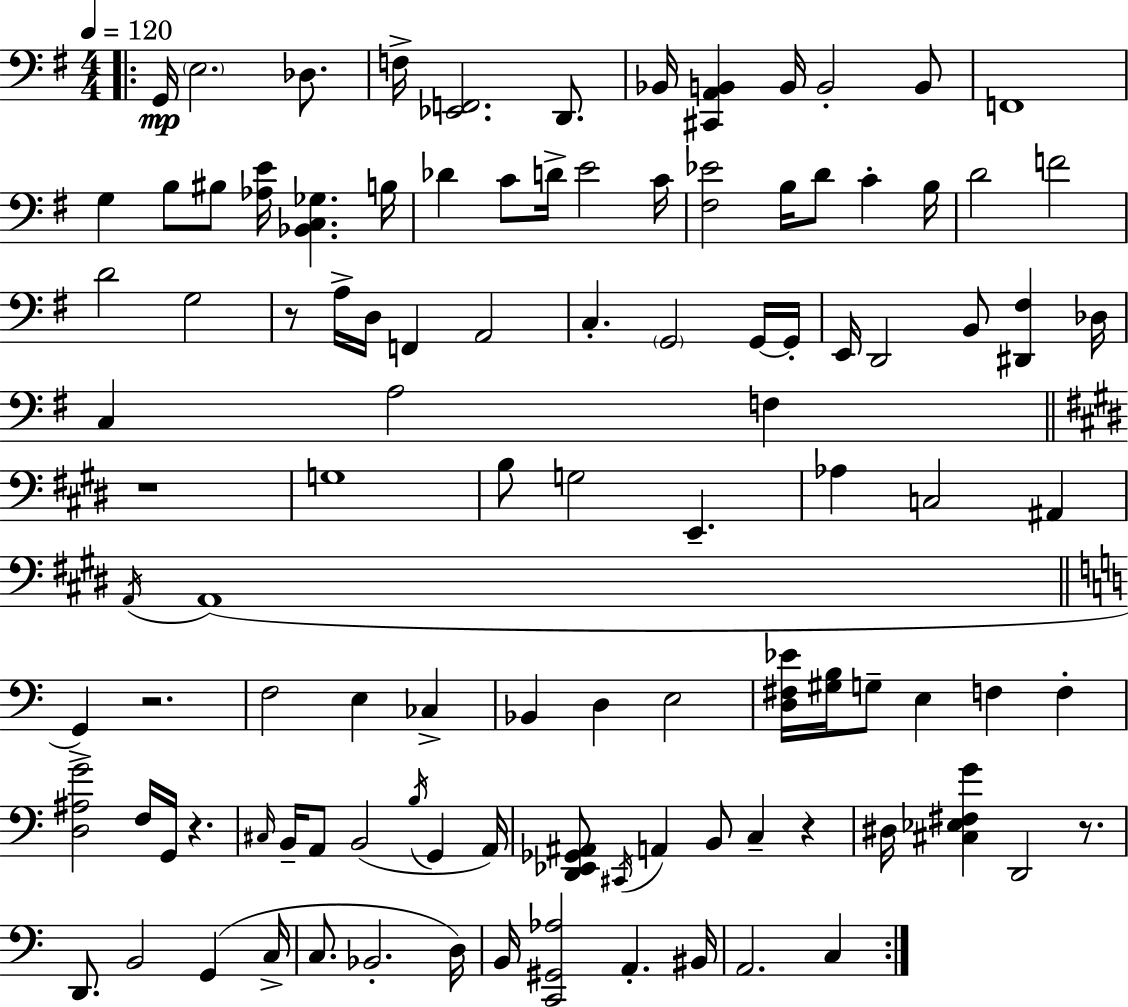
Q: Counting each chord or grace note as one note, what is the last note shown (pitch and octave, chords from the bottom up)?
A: C3